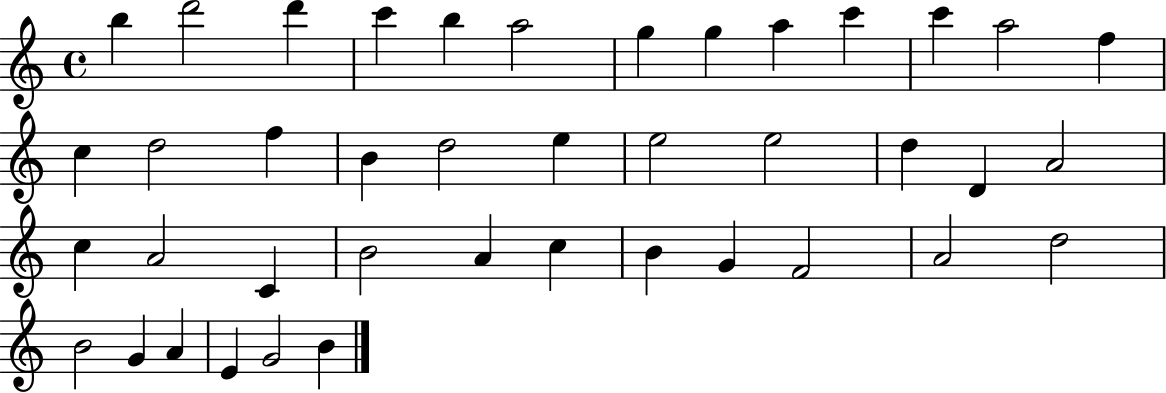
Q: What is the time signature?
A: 4/4